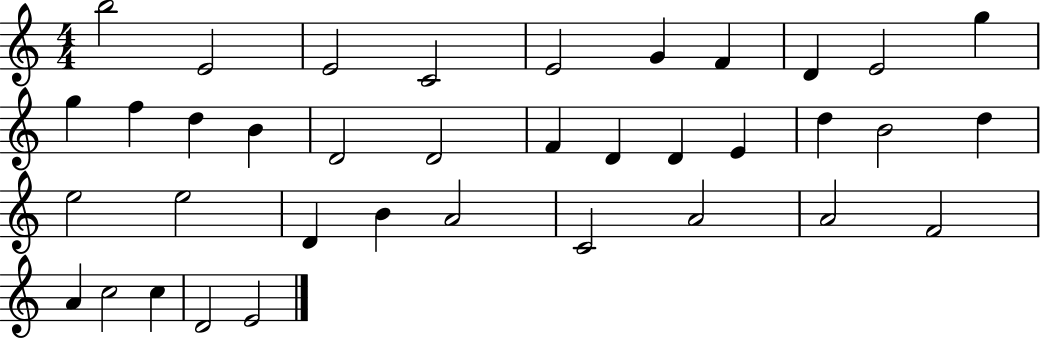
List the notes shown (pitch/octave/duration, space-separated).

B5/h E4/h E4/h C4/h E4/h G4/q F4/q D4/q E4/h G5/q G5/q F5/q D5/q B4/q D4/h D4/h F4/q D4/q D4/q E4/q D5/q B4/h D5/q E5/h E5/h D4/q B4/q A4/h C4/h A4/h A4/h F4/h A4/q C5/h C5/q D4/h E4/h